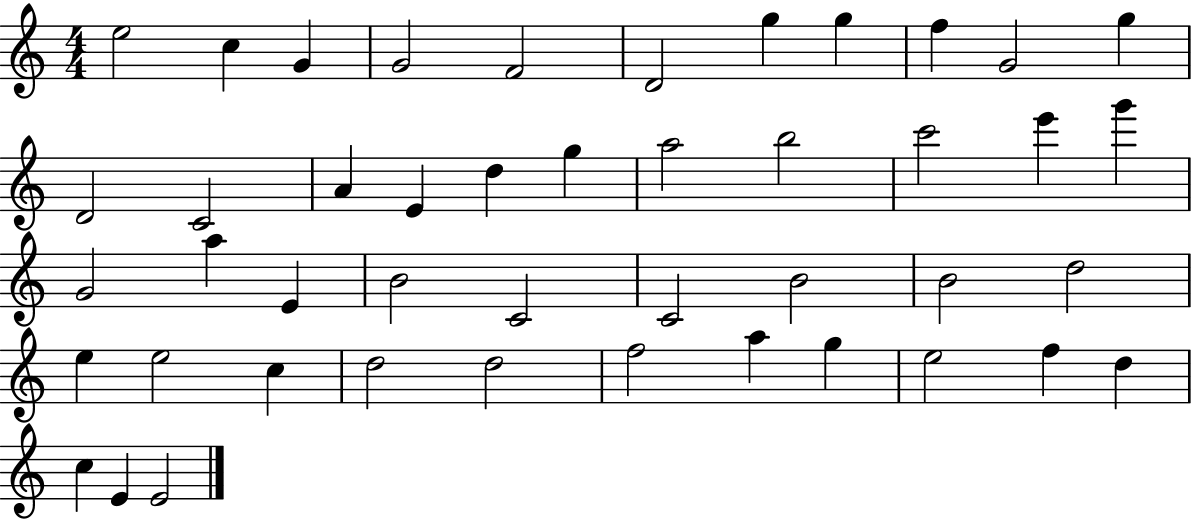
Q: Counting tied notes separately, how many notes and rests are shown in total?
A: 45